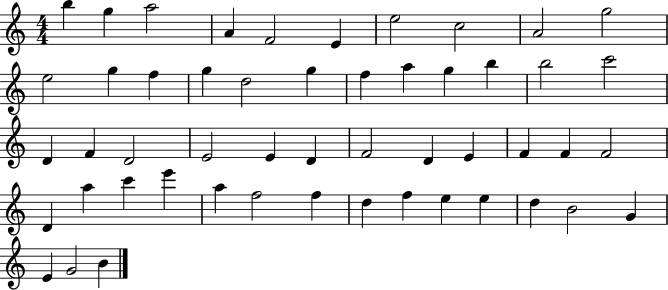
{
  \clef treble
  \numericTimeSignature
  \time 4/4
  \key c \major
  b''4 g''4 a''2 | a'4 f'2 e'4 | e''2 c''2 | a'2 g''2 | \break e''2 g''4 f''4 | g''4 d''2 g''4 | f''4 a''4 g''4 b''4 | b''2 c'''2 | \break d'4 f'4 d'2 | e'2 e'4 d'4 | f'2 d'4 e'4 | f'4 f'4 f'2 | \break d'4 a''4 c'''4 e'''4 | a''4 f''2 f''4 | d''4 f''4 e''4 e''4 | d''4 b'2 g'4 | \break e'4 g'2 b'4 | \bar "|."
}